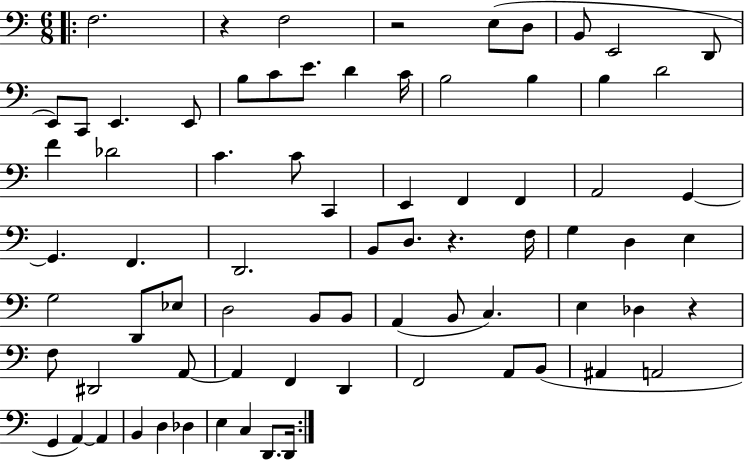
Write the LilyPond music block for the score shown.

{
  \clef bass
  \numericTimeSignature
  \time 6/8
  \key c \major
  \repeat volta 2 { \bar ".|:" f2. | r4 f2 | r2 e8( d8 | b,8 e,2 d,8 | \break e,8) c,8 e,4. e,8 | b8 c'8 e'8. d'4 c'16 | b2 b4 | b4 d'2 | \break f'4 des'2 | c'4. c'8 c,4 | e,4 f,4 f,4 | a,2 g,4~ | \break g,4. f,4. | d,2. | b,8 d8. r4. f16 | g4 d4 e4 | \break g2 d,8 ees8 | d2 b,8 b,8 | a,4( b,8 c4.) | e4 des4 r4 | \break f8 dis,2 a,8~ | a,4 f,4 d,4 | f,2 a,8 b,8( | ais,4 a,2 | \break g,4 a,4~) a,4 | b,4 d4 des4 | e4 c4 d,8. d,16 | }
}